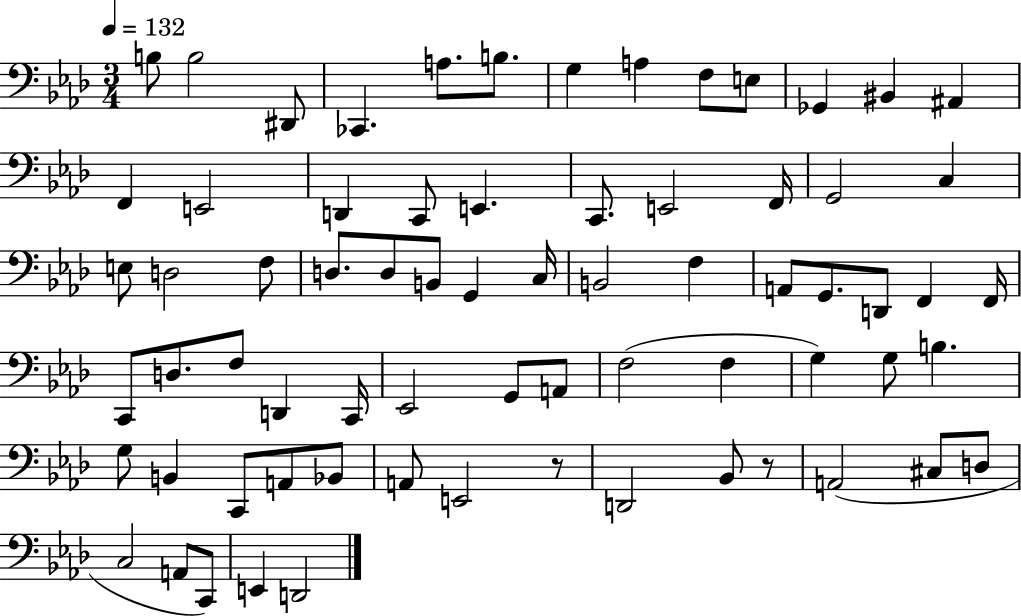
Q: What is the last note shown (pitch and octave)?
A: D2